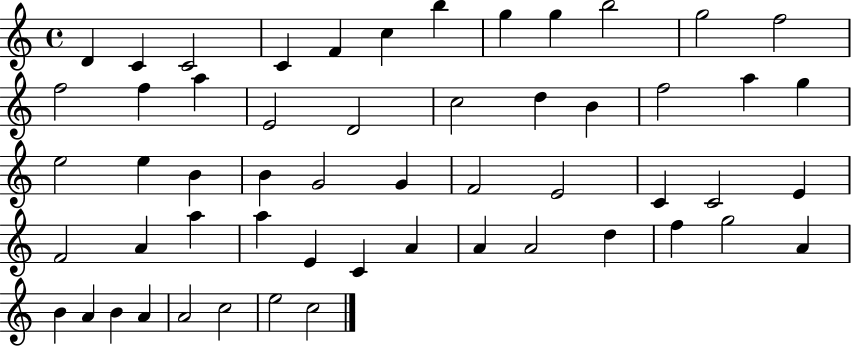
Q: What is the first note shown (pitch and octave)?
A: D4